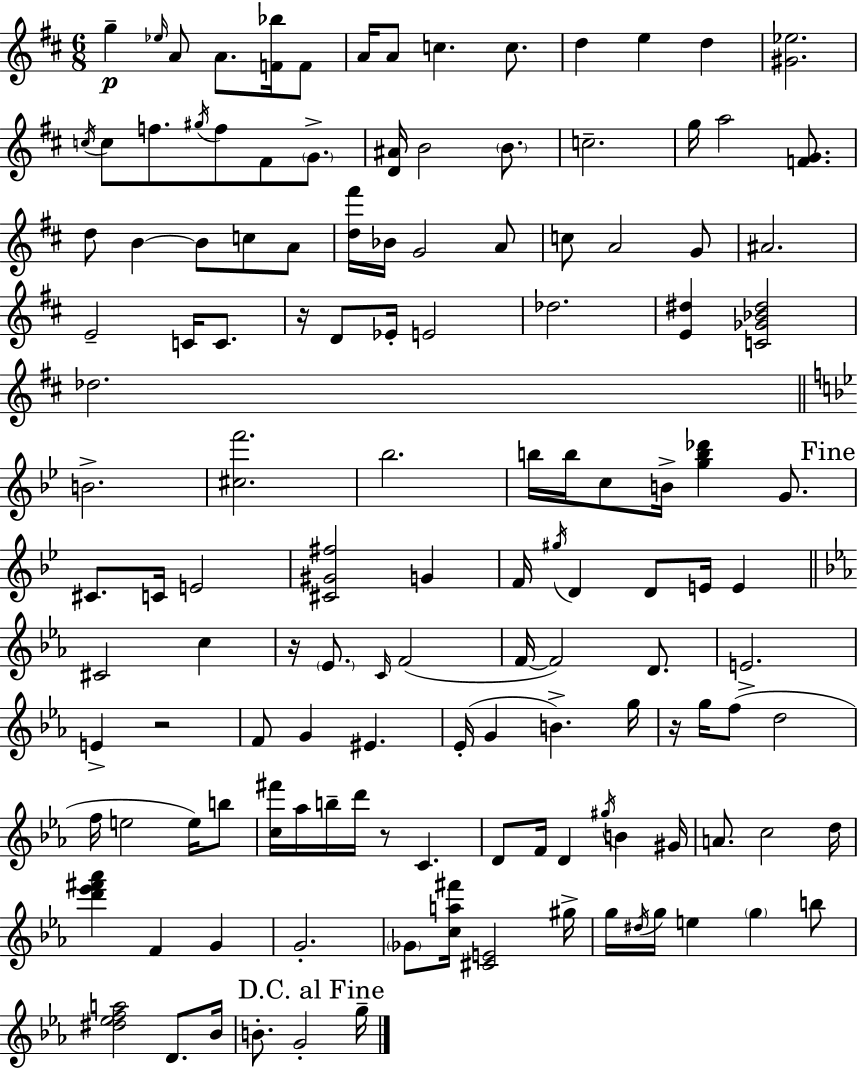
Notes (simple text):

G5/q {Eb5/s} A4/e A4/e. [F4,Bb5]/s F4/e A4/s A4/e C5/q. C5/e. D5/q E5/q D5/q [G#4,Eb5]/h. {C5/s} C5/e F5/e. {G#5/s} F5/e F#4/e G4/e. [D4,A#4]/s B4/h B4/e. C5/h. G5/s A5/h [F4,G4]/e. D5/e B4/q B4/e C5/e A4/e [D5,F#6]/s Bb4/s G4/h A4/e C5/e A4/h G4/e A#4/h. E4/h C4/s C4/e. R/s D4/e Eb4/s E4/h Db5/h. [E4,D#5]/q [C4,Gb4,Bb4,D#5]/h Db5/h. B4/h. [C#5,F6]/h. Bb5/h. B5/s B5/s C5/e B4/s [G5,B5,Db6]/q G4/e. C#4/e. C4/s E4/h [C#4,G#4,F#5]/h G4/q F4/s {G#5/s} D4/q D4/e E4/s E4/q C#4/h C5/q R/s Eb4/e. {C4/s} F4/h F4/s F4/h D4/e. E4/h. E4/q R/h F4/e G4/q E#4/q. Eb4/s G4/q B4/q. G5/s R/s G5/s F5/e D5/h F5/s E5/h E5/s B5/e [C5,F#6]/s Ab5/s B5/s D6/s R/e C4/q. D4/e F4/s D4/q {G#5/s} B4/q G#4/s A4/e. C5/h D5/s [D6,Eb6,F#6,Ab6]/q F4/q G4/q G4/h. Gb4/e [C5,A5,F#6]/s [C#4,E4]/h G#5/s G5/s {D#5/s} G5/s E5/q G5/q B5/e [D#5,Eb5,F5,A5]/h D4/e. Bb4/s B4/e. G4/h G5/s